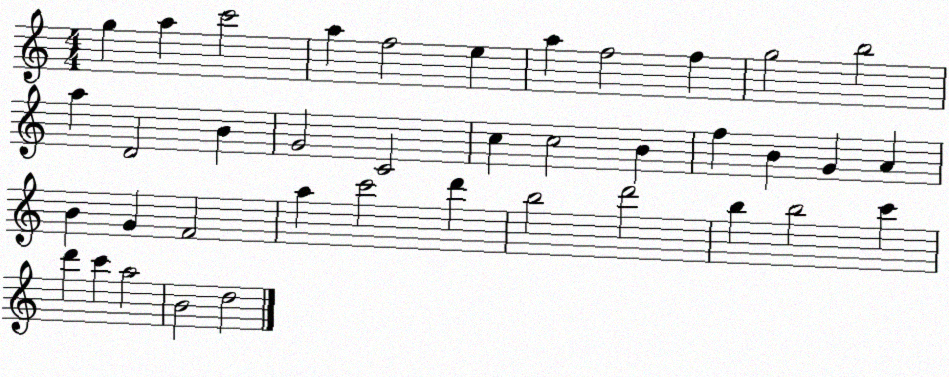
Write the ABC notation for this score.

X:1
T:
M:4/4
L:1/8
K:C
g2 a2 c'4 | a2 f4 e2 | a2 f4 f2 | g4 b4 |
a2 D4 B2 | G4 C4 | c2 c4 B2 | f2 B2 G2 A2 |
B2 G2 F4 | a2 c'4 d'2 | b4 d'4 | b2 b4 c'2 |
d'2 c'2 a4 | B4 d4 |]